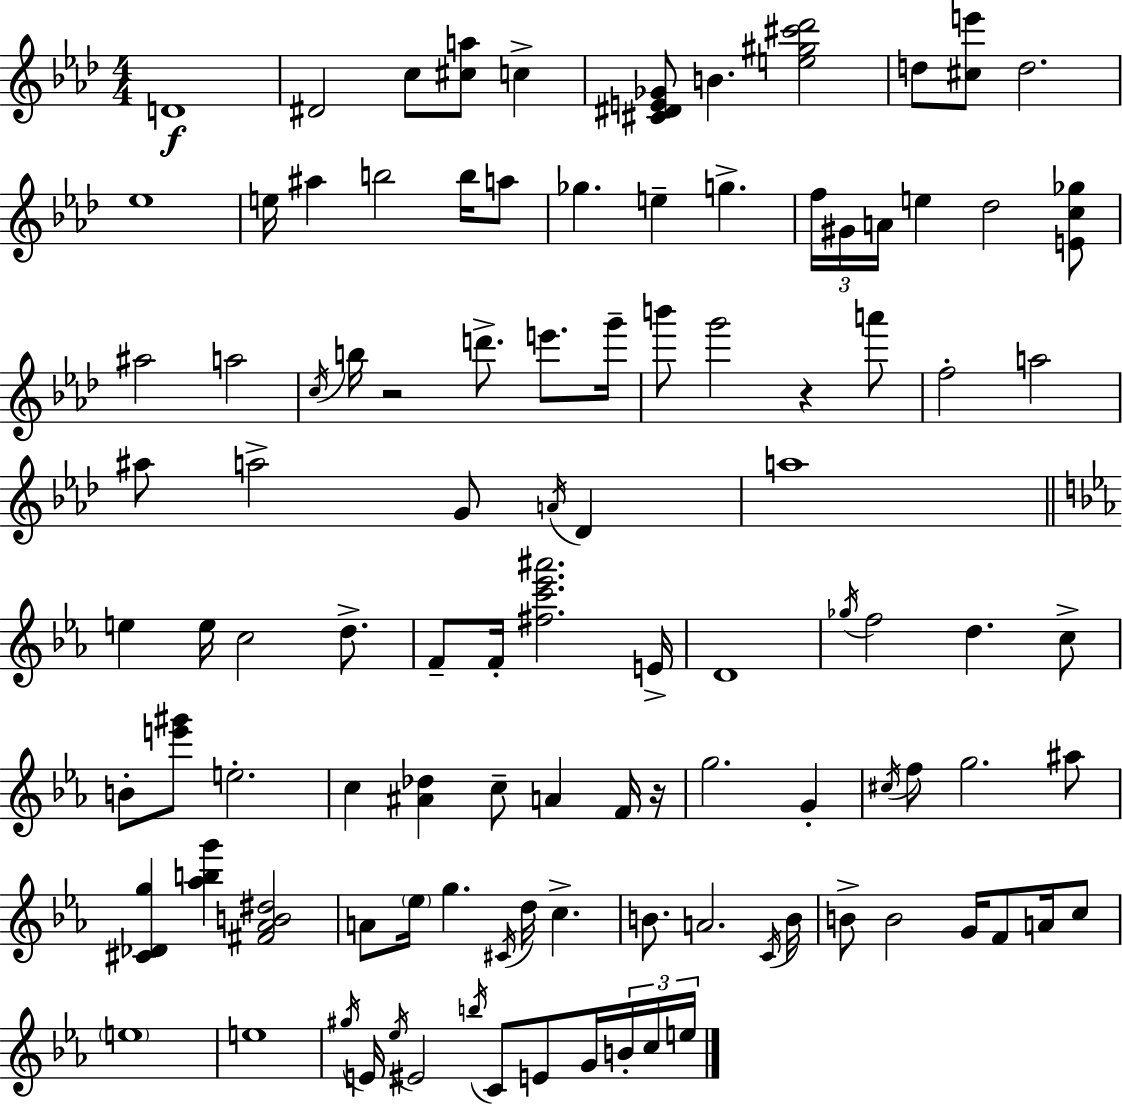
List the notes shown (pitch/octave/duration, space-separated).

D4/w D#4/h C5/e [C#5,A5]/e C5/q [C#4,D#4,E4,Gb4]/e B4/q. [E5,G#5,C#6,Db6]/h D5/e [C#5,E6]/e D5/h. Eb5/w E5/s A#5/q B5/h B5/s A5/e Gb5/q. E5/q G5/q. 3(F5/s G#4/s A4/s) E5/q Db5/h [E4,C5,Gb5]/e A#5/h A5/h {C5/s} B5/s R/h D6/e. E6/e. G6/s B6/e G6/h R/q A6/e F5/h A5/h A#5/e A5/h G4/e {A4/s} Db4/q A5/w E5/q E5/s C5/h D5/e. F4/e F4/s [F#5,C6,Eb6,A#6]/h. E4/s D4/w {Gb5/s} F5/h D5/q. C5/e B4/e [E6,G#6]/e E5/h. C5/q [A#4,Db5]/q C5/e A4/q F4/s R/s G5/h. G4/q {C#5/s} F5/e G5/h. A#5/e [C#4,Db4,G5]/q [Ab5,B5,G6]/q [F#4,Ab4,B4,D#5]/h A4/e Eb5/s G5/q. {C#4/s} D5/s C5/q. B4/e. A4/h. {C4/s} B4/s B4/e B4/h G4/s F4/e A4/s C5/e E5/w E5/w {G#5/s} E4/s {Eb5/s} E#4/h {B5/s} C4/e E4/e G4/s 3(B4/s C5/s E5/s)